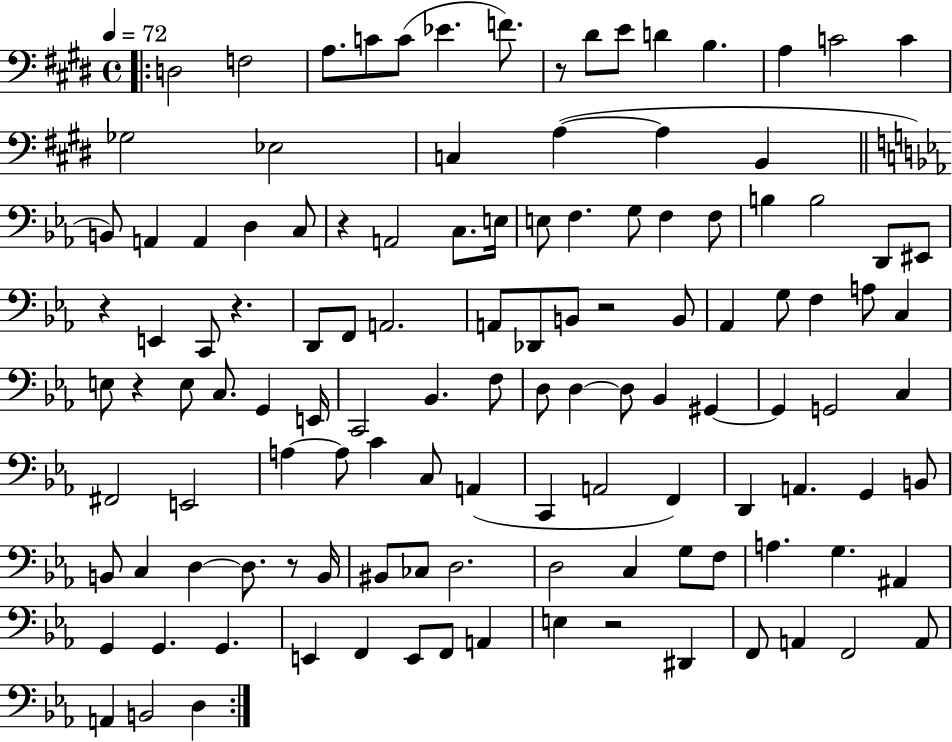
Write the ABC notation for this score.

X:1
T:
M:C
L:1/8
Q:1/4=72
K:E clef=bass
|: =D,4 =F,4 | A,3/2 =C (=C _E3 =F3/2) | z D E =D2 B,3 | A,2 =C4 =C2 |
_G,4 _E,4 | =C,2 (A,2- A,2 B,,2 ||
K:Eb clef=bass
=B,,) =A,,2 =A,,2 D,2 C, | z2 =A,,4 C,3/2 =E,/2 | =E, F,3 G, F,2 F, | =B,2 =B,4 D,, ^E,, |
z2 =E,,2 C,, z3 | D,, F,, =A,,6 | =A,, _D,, =B,, z4 =B,, | A,,2 G, F,2 =A, C,2 |
=E, z2 =E, C,3/2 G,,2 =E,,/2 | C,,4 B,,3 F, | D, D,2- D, B,,2 ^G,,2- | ^G,,2 =G,,4 C,2 |
^F,,4 =E,,4 | =A,2- =A, C2 C, (=A,,2 | C,,2 =A,,4 F,,2) | D,,2 =A,,3 G,,2 =B,, |
=B,, C,2 D,2- D,3/2 z =B,,/2 | ^B,, _C, D,6 | D,4 C,2 G, F, | =A,3 G,3 ^A,,2 |
G,,2 G,,3 G,,3 | =E,,2 F,,2 =E,, F,, =A,,2 | =E,2 z4 ^D,,2 | F,, =A,,2 F,,4 =A,, |
=A,,2 =B,,4 D,2 :|